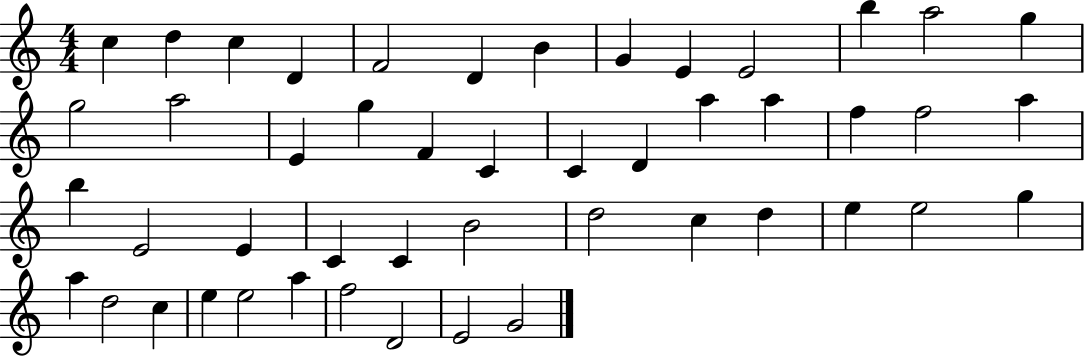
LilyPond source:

{
  \clef treble
  \numericTimeSignature
  \time 4/4
  \key c \major
  c''4 d''4 c''4 d'4 | f'2 d'4 b'4 | g'4 e'4 e'2 | b''4 a''2 g''4 | \break g''2 a''2 | e'4 g''4 f'4 c'4 | c'4 d'4 a''4 a''4 | f''4 f''2 a''4 | \break b''4 e'2 e'4 | c'4 c'4 b'2 | d''2 c''4 d''4 | e''4 e''2 g''4 | \break a''4 d''2 c''4 | e''4 e''2 a''4 | f''2 d'2 | e'2 g'2 | \break \bar "|."
}